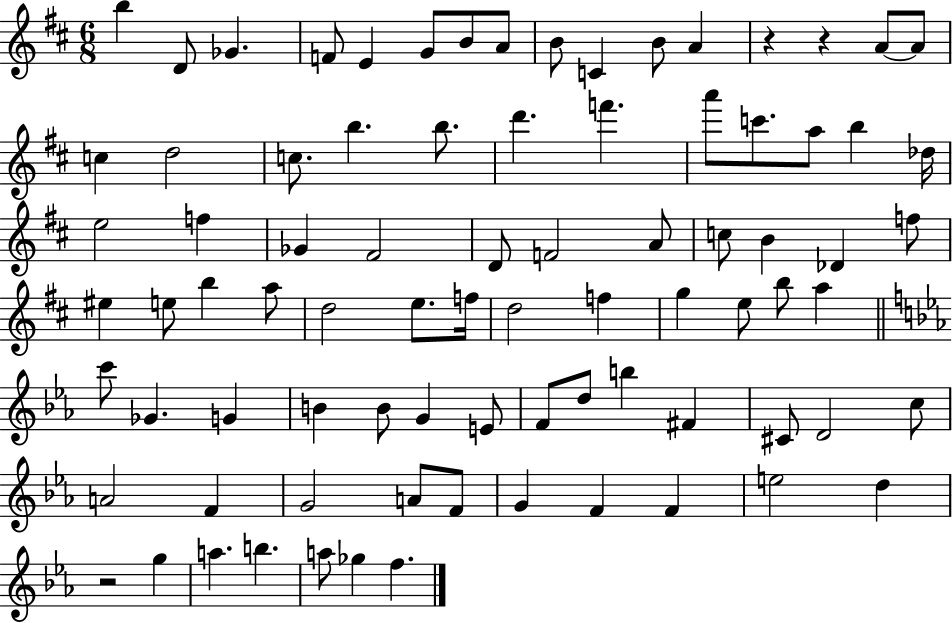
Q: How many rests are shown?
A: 3